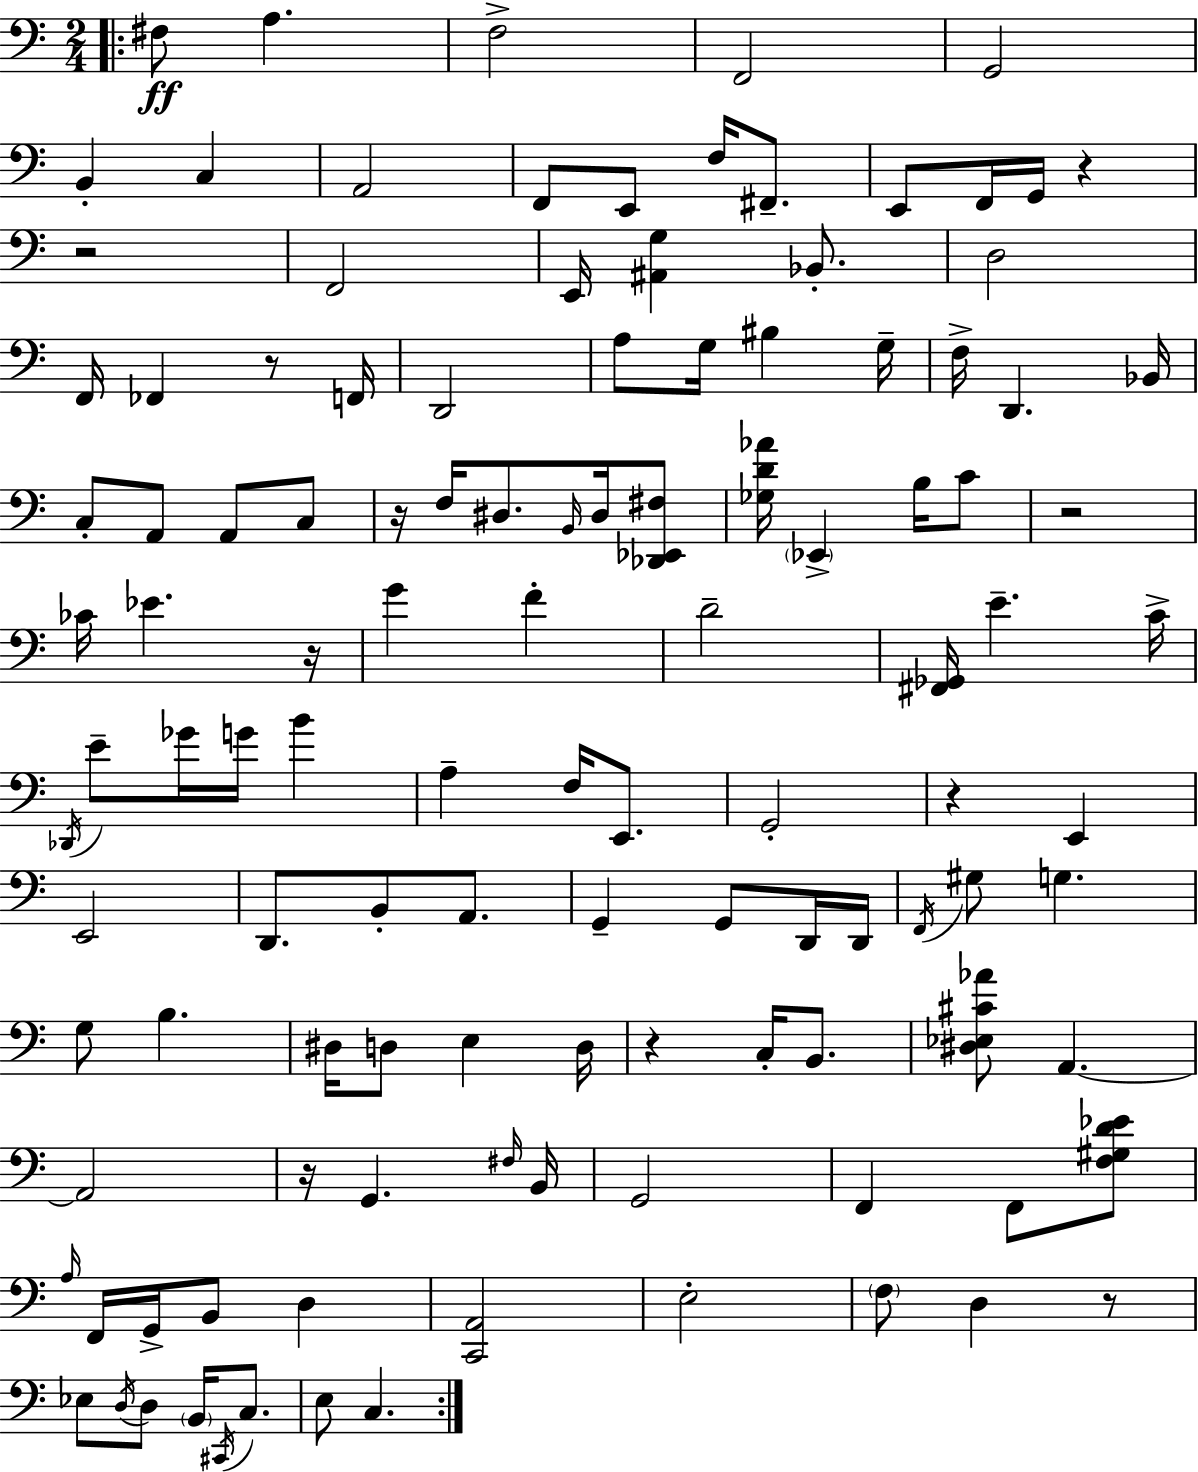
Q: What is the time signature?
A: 2/4